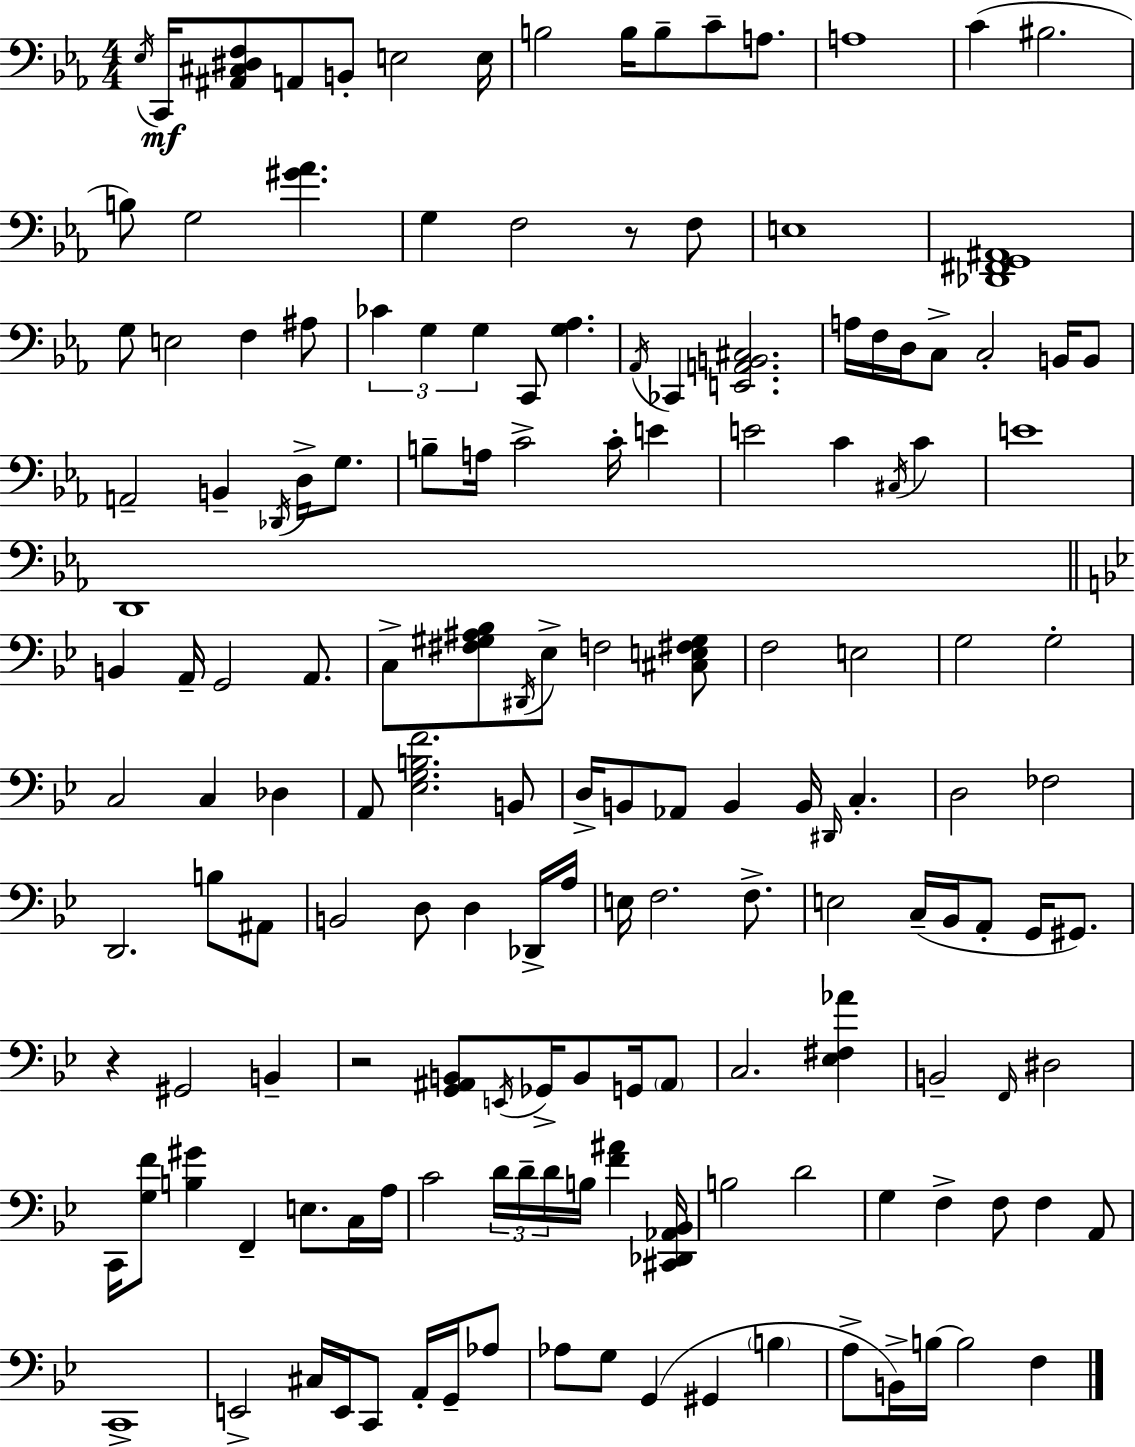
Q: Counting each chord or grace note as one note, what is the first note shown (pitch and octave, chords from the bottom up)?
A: Eb3